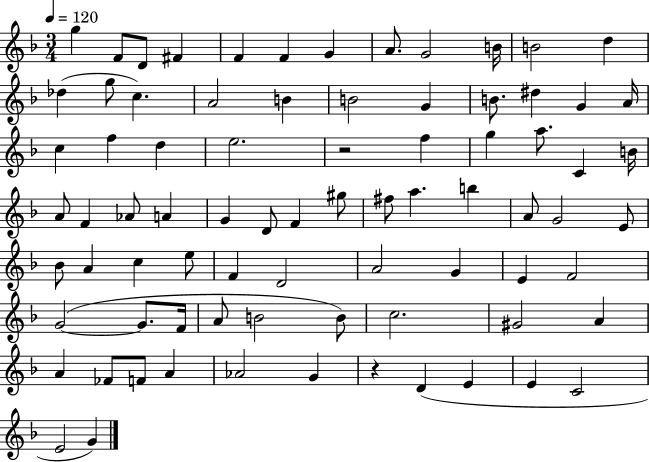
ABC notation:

X:1
T:
M:3/4
L:1/8
Q:1/4=120
K:F
g2 F D ^F2 | F2 F2 G2 | A3/2 G4 =B/2 | =B4 d2 |
(_d2 g c3) | A4 =B2 | =B4 G2 | =B3/2 ^d2 G2 A/2 |
c2 f2 d2 | e6 | z4 f2 | g2 a3/2 C2 =B/2 |
A F2 _A =A2 | G2 D F2 ^g | ^f a3 =b2 | A G4 E |
B A2 c2 e | F2 D4 | A4 G2 | E2 F4 |
(G4- G3/2 F/2 | A =B4 =B) | c6 | ^G4 A2 |
A2 _F =F A2 | _A4 G2 | z2 (D2 E2 | E2 C4 |
E4 G2) |]